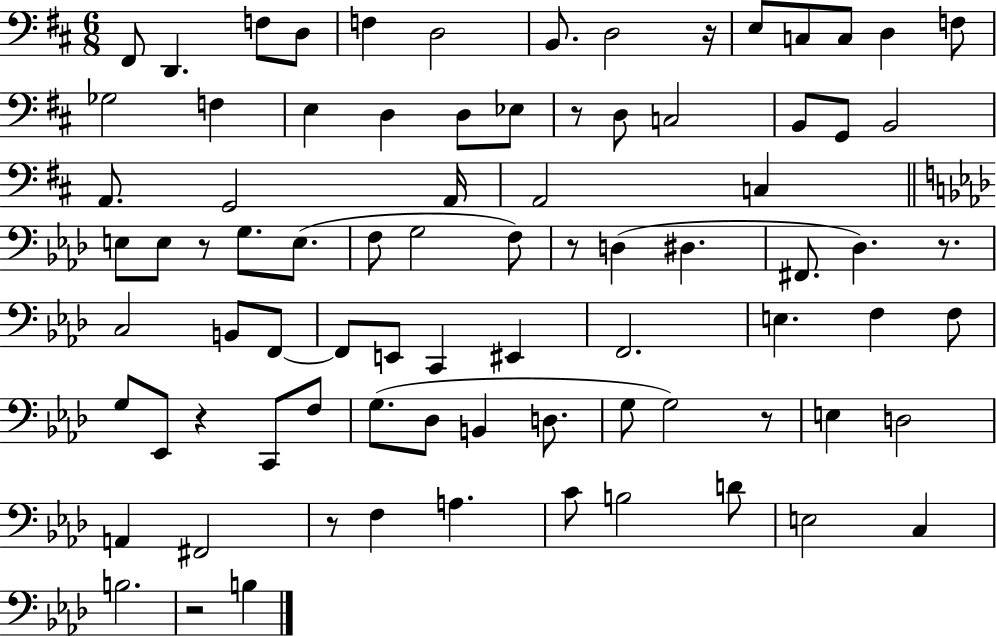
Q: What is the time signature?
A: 6/8